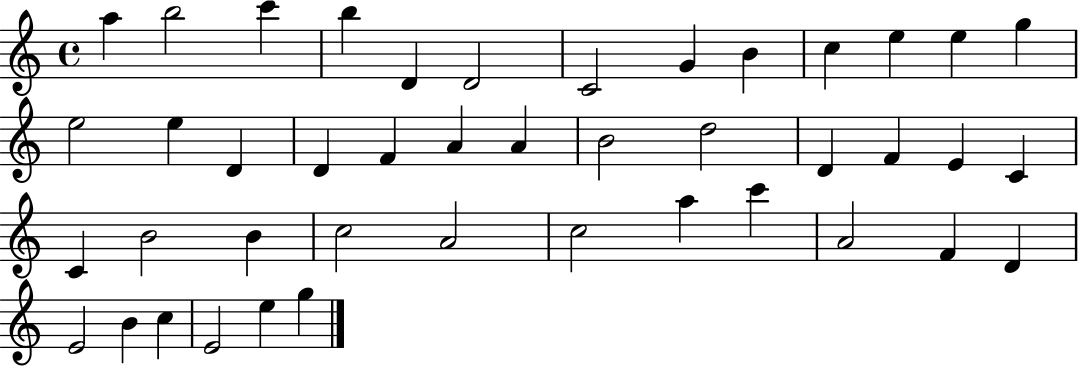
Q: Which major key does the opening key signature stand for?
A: C major